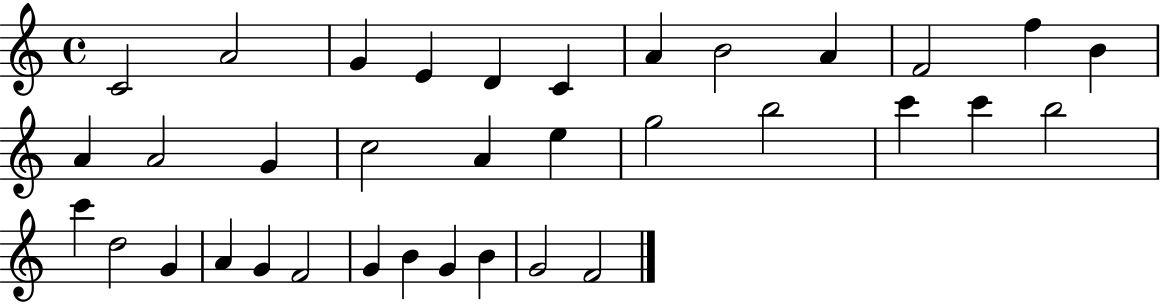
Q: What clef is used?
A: treble